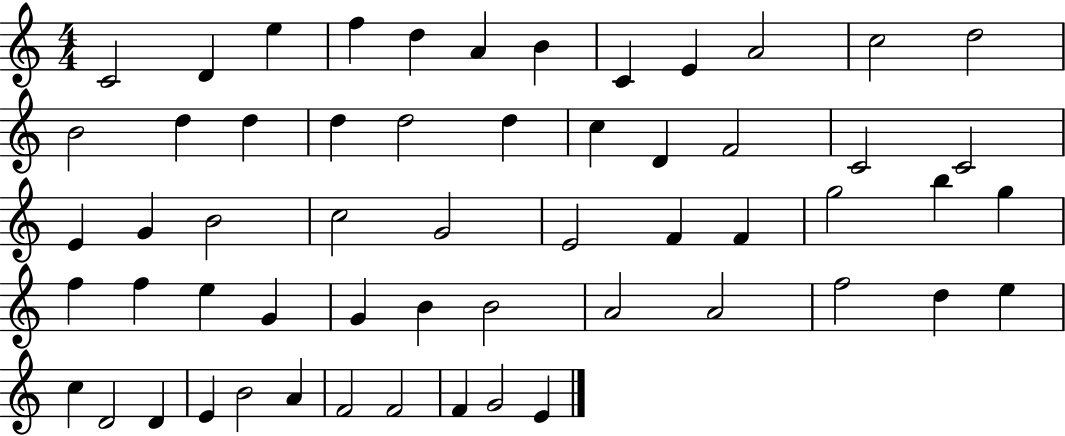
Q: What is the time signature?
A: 4/4